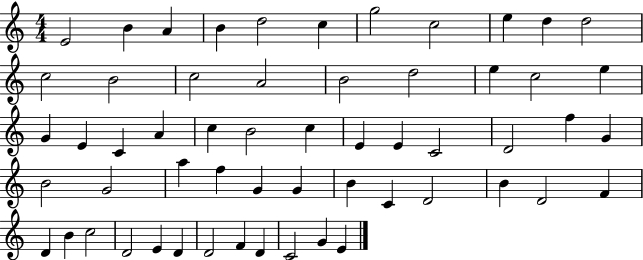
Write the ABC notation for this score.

X:1
T:
M:4/4
L:1/8
K:C
E4 B2 A2 | B2 d4 c2 | g4 c4 | e2 d2 d4 |
c4 B4 | c4 A4 | B4 d4 | e2 c4 e2 |
G2 E2 C2 A2 | c2 B4 c2 | E2 E2 C4 | D4 f2 G2 |
B4 G4 | a2 f2 G2 G2 | B2 C2 D4 | B2 D4 F2 |
D2 B2 c4 | D4 E2 D2 | D4 F2 D2 | C4 G2 E2 |]